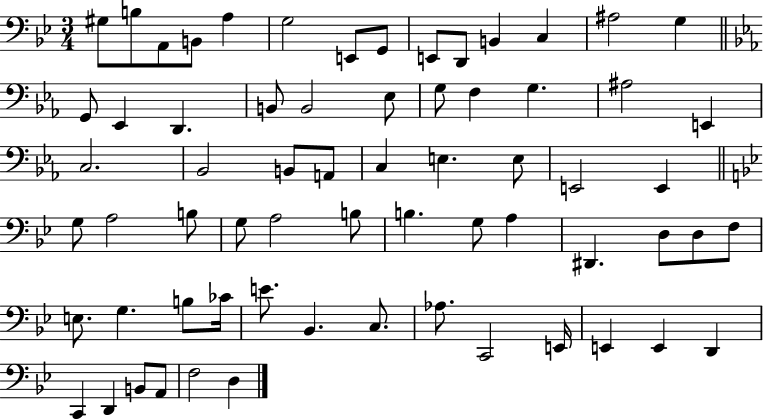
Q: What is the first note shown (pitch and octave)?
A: G#3